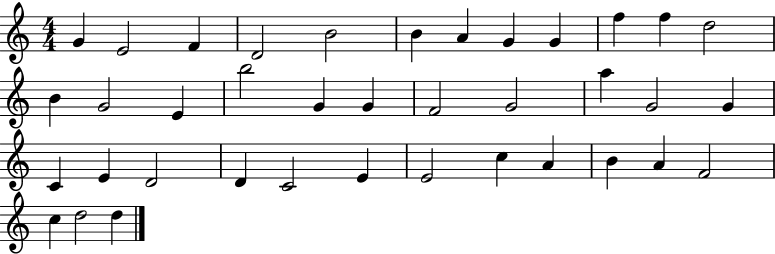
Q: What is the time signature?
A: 4/4